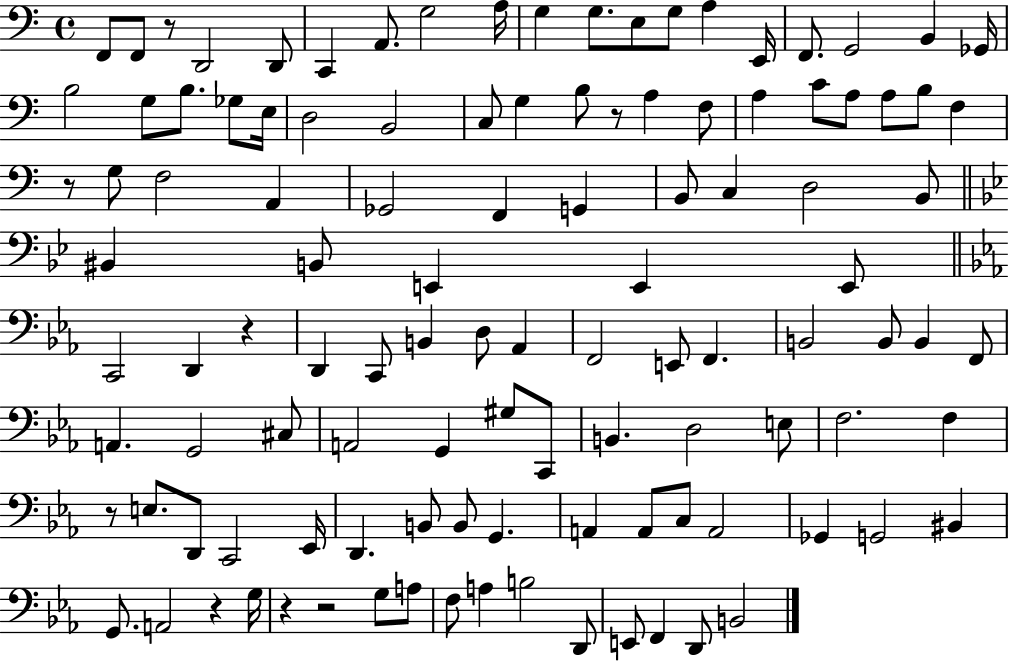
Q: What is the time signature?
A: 4/4